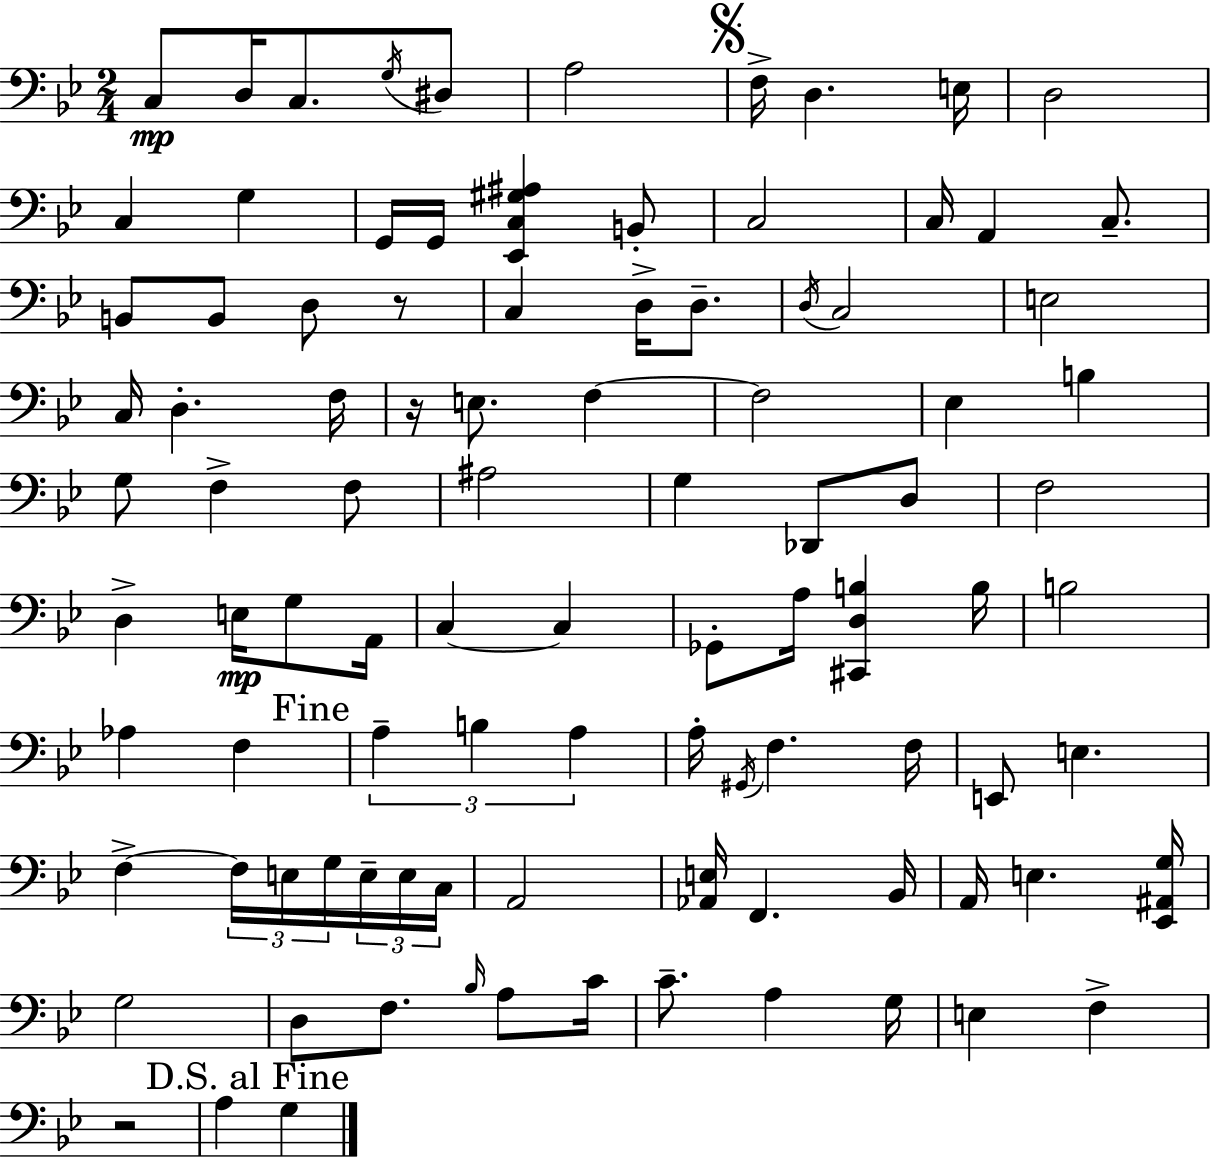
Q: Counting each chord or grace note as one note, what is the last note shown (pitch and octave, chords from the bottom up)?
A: G3